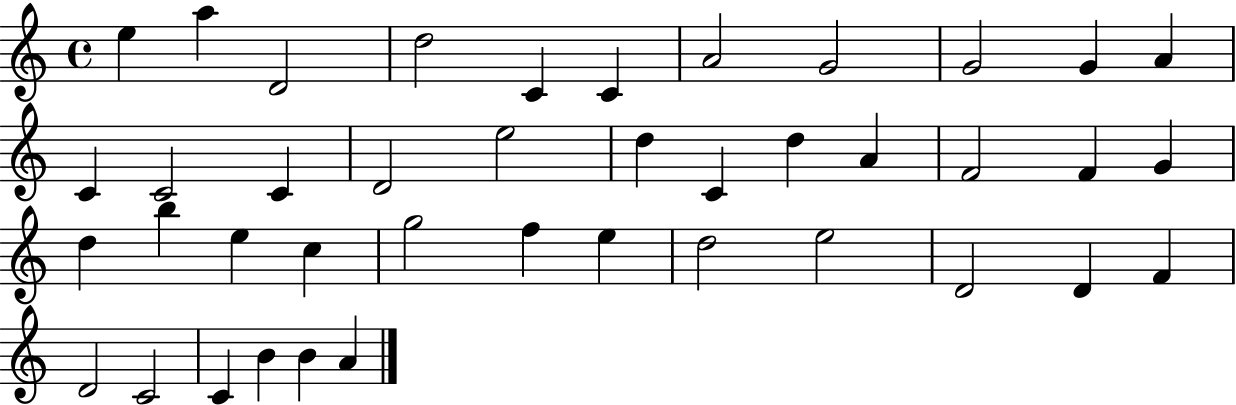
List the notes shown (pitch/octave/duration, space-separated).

E5/q A5/q D4/h D5/h C4/q C4/q A4/h G4/h G4/h G4/q A4/q C4/q C4/h C4/q D4/h E5/h D5/q C4/q D5/q A4/q F4/h F4/q G4/q D5/q B5/q E5/q C5/q G5/h F5/q E5/q D5/h E5/h D4/h D4/q F4/q D4/h C4/h C4/q B4/q B4/q A4/q